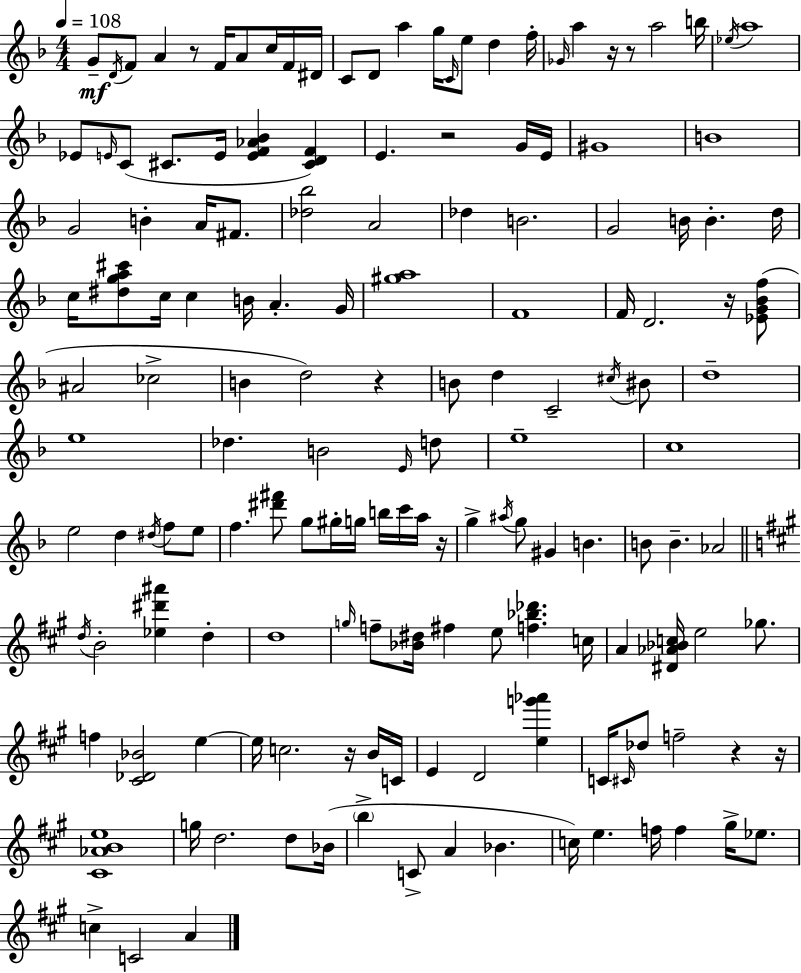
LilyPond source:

{
  \clef treble
  \numericTimeSignature
  \time 4/4
  \key f \major
  \tempo 4 = 108
  g'8--\mf \acciaccatura { d'16 } f'8 a'4 r8 f'16 a'8 c''16 f'16 dis'16 | c'8 d'8 a''4 g''16 \grace { c'16 } e''8 d''4 f''16-. | \grace { ges'16 } a''4 r16 r8 a''2 b''16 | \acciaccatura { ees''16 } a''1 | \break ees'8 \grace { e'16 } c'8( cis'8. e'16 <e' f' aes' bes'>4 <cis' d' f'>4) | e'4. r2 g'16 e'16 | gis'1 | b'1 | \break g'2 b'4-. a'16 fis'8. | <des'' bes''>2 a'2 | des''4 b'2. | g'2 b'16 b'4.-. d''16 | \break c''16 <dis'' g'' a'' cis'''>8 c''16 c''4 b'16 a'4.-. g'16 | <gis'' a''>1 | f'1 | f'16 d'2. r16 <ees' g' bes' f''>8( | \break ais'2 ces''2-> | b'4 d''2) r4 | b'8 d''4 c'2-- \acciaccatura { cis''16 } bis'8 | d''1-- | \break e''1 | des''4. b'2 \grace { e'16 } d''8 | e''1-- | c''1 | \break e''2 d''4 \acciaccatura { dis''16 } f''8 e''8 | f''4. <dis''' fis'''>8 g''8 gis''16-. g''16 b''16 c'''16 a''16 r16 | g''4-> \acciaccatura { ais''16 } g''8 gis'4 b'4. | b'8 b'4.-- aes'2 | \break \bar "||" \break \key a \major \acciaccatura { d''16 } b'2-. <ees'' dis''' ais'''>4 d''4-. | d''1 | \grace { g''16 } f''8-- <bes' dis''>16 fis''4 e''8 <f'' bes'' des'''>4. c''16 | a'4 <dis' aes' bes' c''>16 e''2 ges''8. | \break f''4 <cis' des' bes'>2 e''4~ | e''16 c''2. r16 b'16 c'16 | e'4 d'2 <e'' g''' aes'''>4 | c'16 \grace { cis'16 } des''8 f''2-- r4 r16 | \break <cis' aes' b' e''>1 | g''16 d''2. d''8 bes'16( | \parenthesize b''4-> c'8-> a'4 bes'4. | c''16) e''4. f''16 f''4 gis''16-> ees''8. | \break c''4-> c'2 a'4 | \bar "|."
}